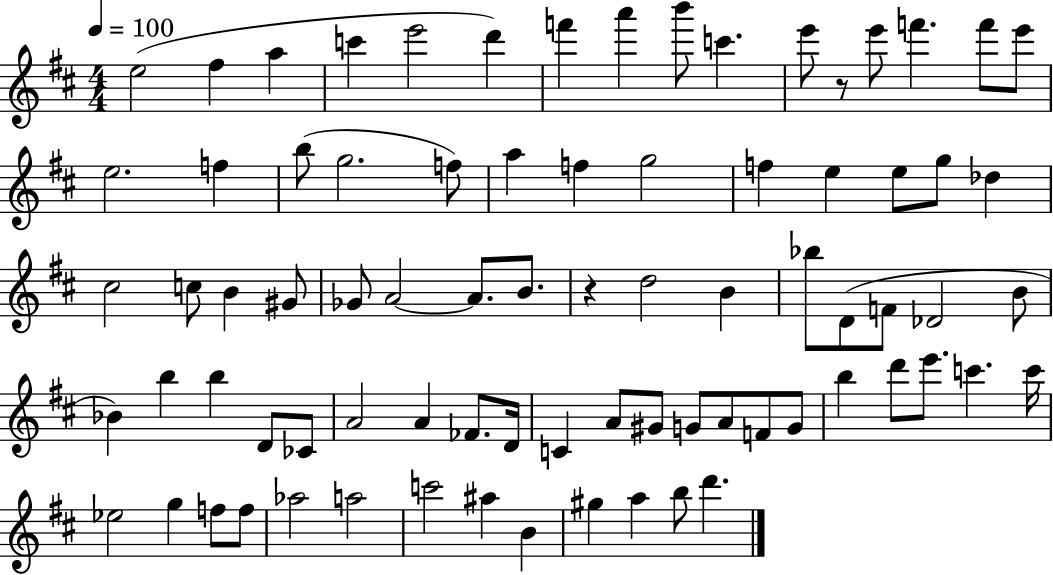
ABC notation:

X:1
T:
M:4/4
L:1/8
Q:1/4=100
K:D
(e4 f2 a2 | =c'2 e'4 d'2) | =f'2 a'2 b' =c'3 | e' z e' =f'3 =f' e' |
e6 =f2 | (b g6 =f) | a2 =f2 g4 | =f2 e2 e g _d2 |
c4 =c B2 ^G | _G A4- A3/2 B3/2 | z2 d4 B2 | _b (D =F _D4 =B |
_B2) =b2 =b2 D _C | A4 A2 _F3/2 D/2 | =C2 A ^G =G A =F =G | b2 d' e'3/2 =c'3 =c'/2 |
_e4 g2 =f =f | _a4 =a4 | =c'4 ^a2 B2 | ^g2 a2 b d'3 |]